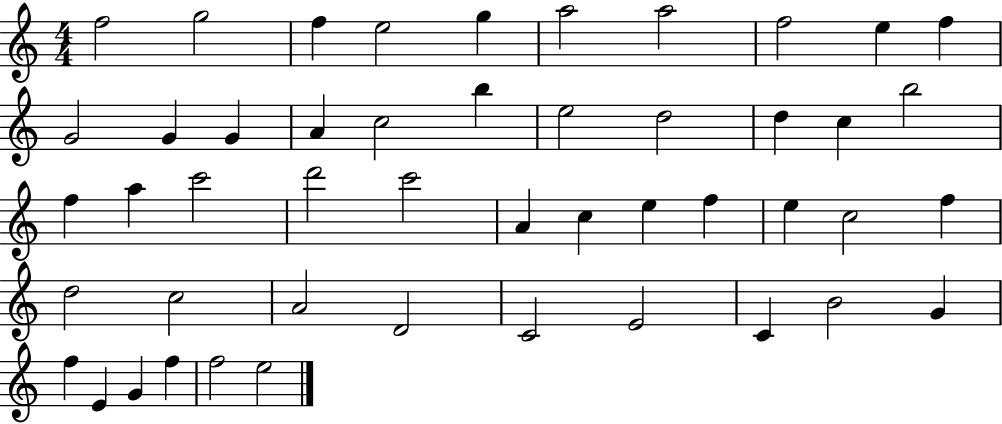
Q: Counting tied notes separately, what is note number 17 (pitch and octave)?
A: E5